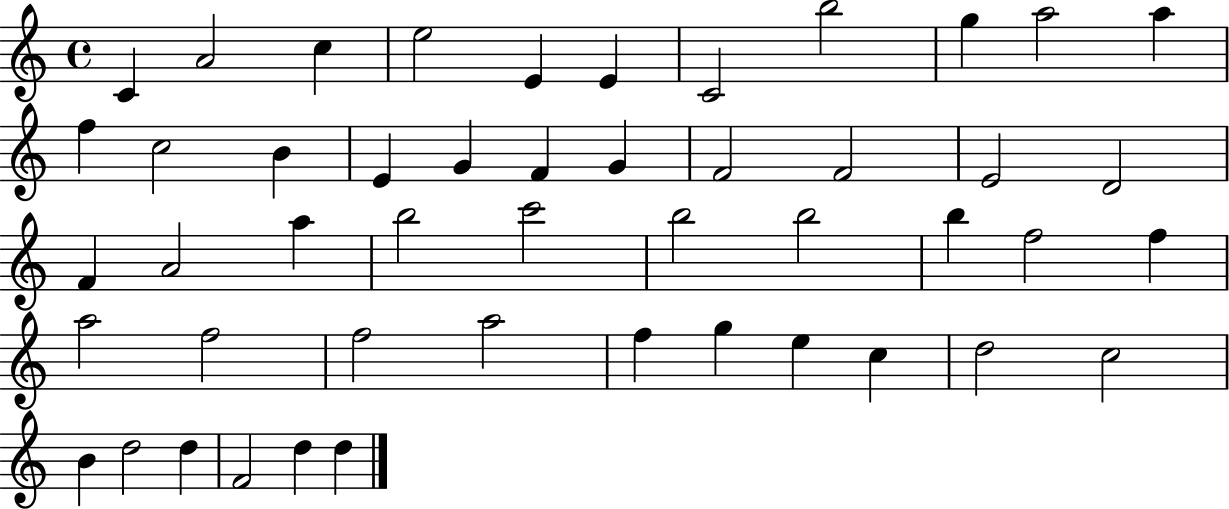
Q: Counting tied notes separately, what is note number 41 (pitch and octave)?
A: D5